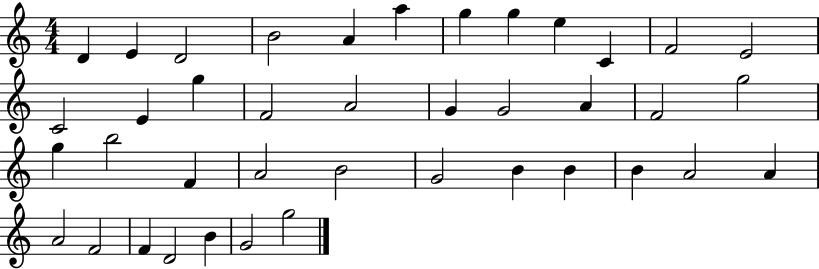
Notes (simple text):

D4/q E4/q D4/h B4/h A4/q A5/q G5/q G5/q E5/q C4/q F4/h E4/h C4/h E4/q G5/q F4/h A4/h G4/q G4/h A4/q F4/h G5/h G5/q B5/h F4/q A4/h B4/h G4/h B4/q B4/q B4/q A4/h A4/q A4/h F4/h F4/q D4/h B4/q G4/h G5/h